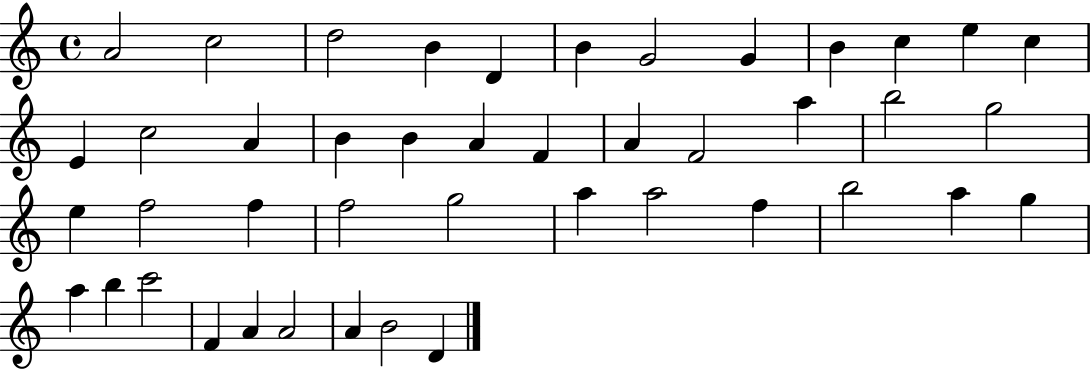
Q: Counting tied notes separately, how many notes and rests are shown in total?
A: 44